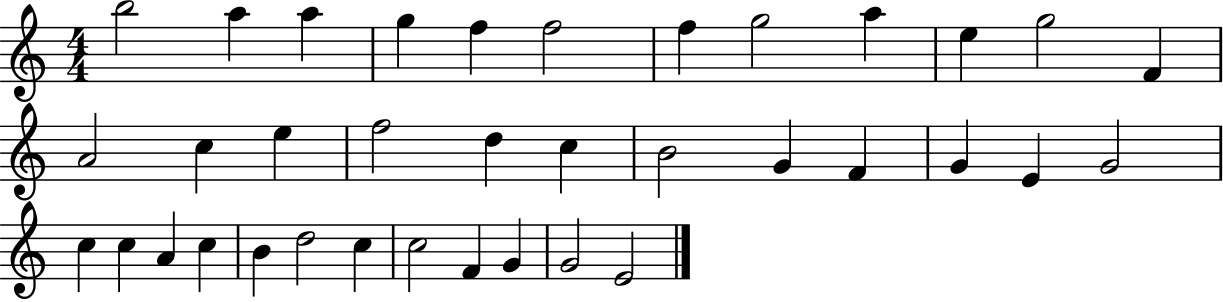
X:1
T:
M:4/4
L:1/8
K:C
b4 a2 a2 | g2 f2 f4 | f2 g4 a2 | e2 g4 F2 |
A4 c2 e2 | f4 d2 c2 | B4 G2 F2 | G2 E2 G4 |
c2 c2 A2 c2 | B2 d4 c2 | c4 F2 G2 | G4 E4 |]